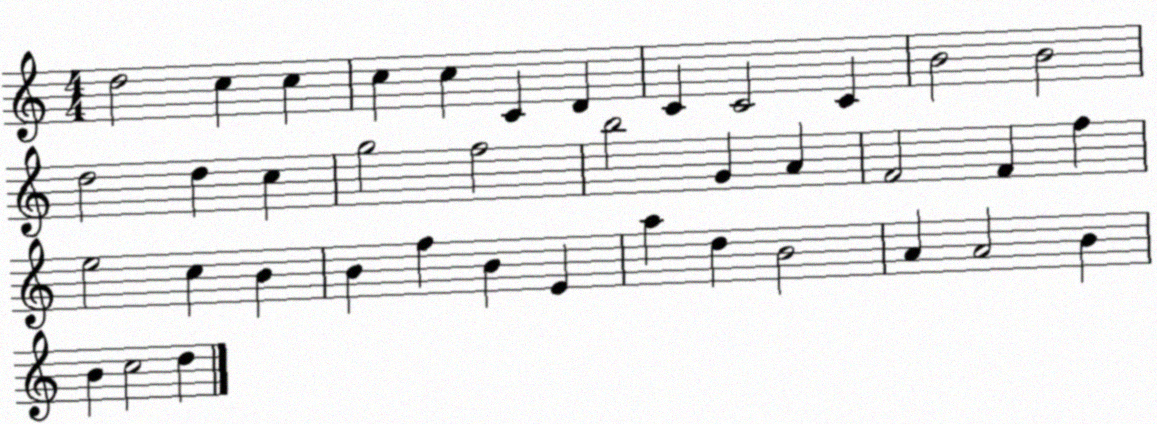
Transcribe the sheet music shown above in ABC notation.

X:1
T:
M:4/4
L:1/8
K:C
d4 c2 c2 | c2 c2 C2 D2 | C2 C4 C2 | B4 B4 |
d4 d2 c2 | g4 f4 | b4 G2 A2 | F4 F2 f2 |
e4 c2 B2 | B2 f2 B2 E2 | a2 d2 B4 | A2 A4 B2 |
B2 c4 d2 |]